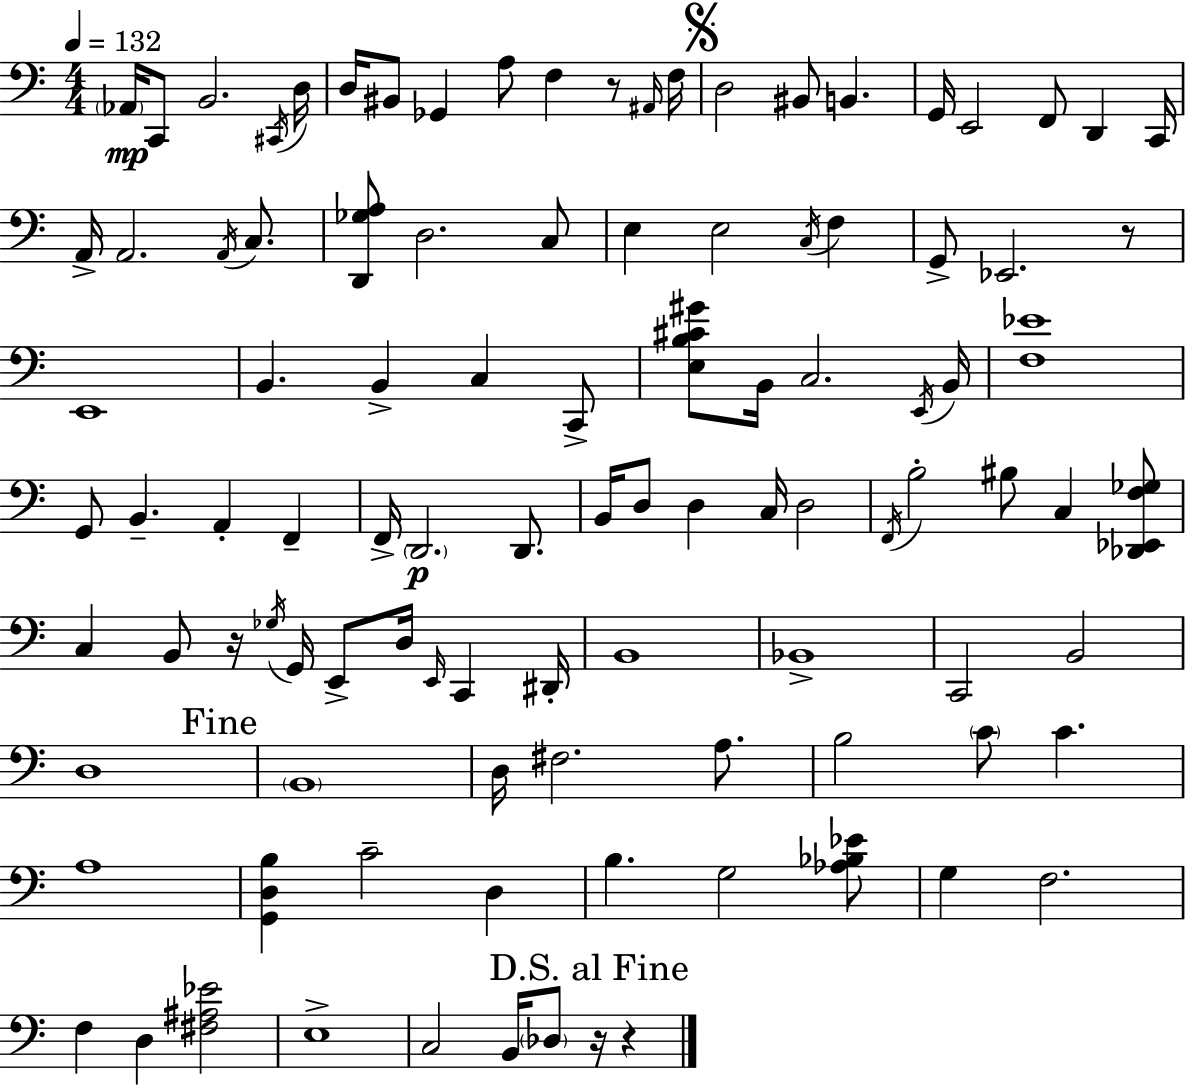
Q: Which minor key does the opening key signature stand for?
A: A minor